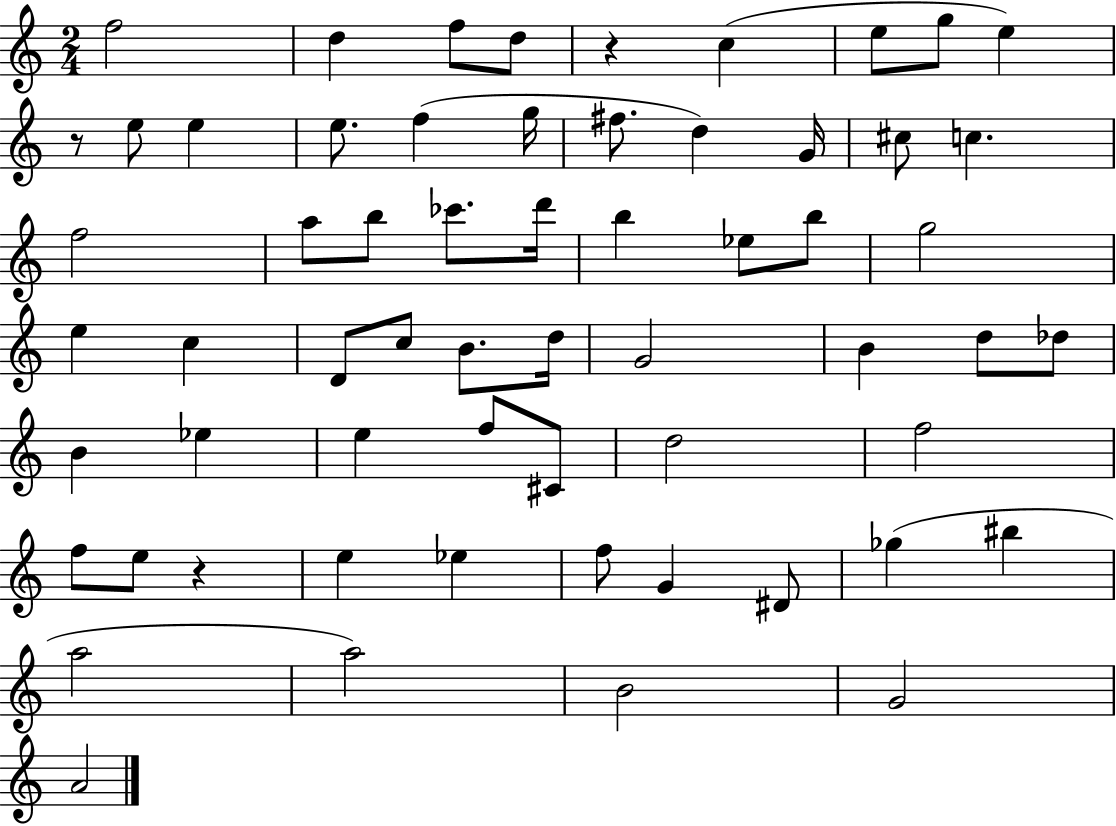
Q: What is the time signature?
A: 2/4